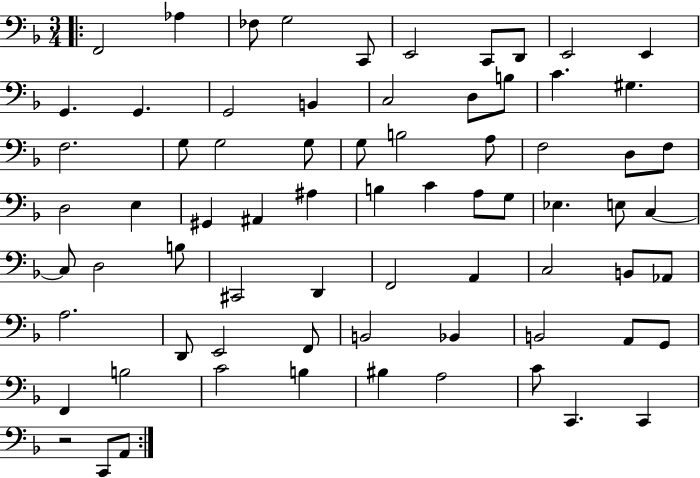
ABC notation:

X:1
T:
M:3/4
L:1/8
K:F clef=bass
|: F,,4 _A,2 | _F, G,4 C,, | E,,4 C,, D,, | E,,4 E,,2 |
G,,3 G,,3 | G,,4 =B,,2 | C,4 D, =B, | C3 ^G,3 |
F,6 | G, G,4 G, | G, =B,4 A, | F,4 D, F, |
D,4 E,2 | ^G,,2 ^A,,2 ^A,2 | =B,2 C2 A, G, | _E,3 =E, C,2- |
C, D,4 =B, | ^C,,4 D,,2 | F,,4 A,,2 | C,4 =B,, _A,, |
A,6 | D,, E,,4 F,, | =B,,4 _B,,2 | =B,,4 A,, G,, |
F,,2 =B,4 | C4 =B,2 | ^B,2 A,4 | C C,,3 C,,2 |
z4 C,, A,, :|